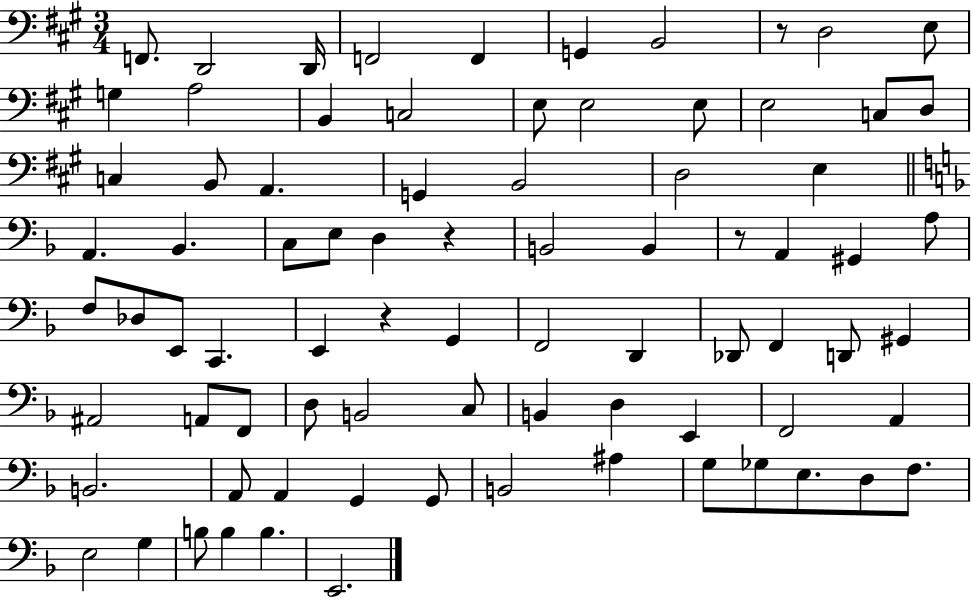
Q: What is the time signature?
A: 3/4